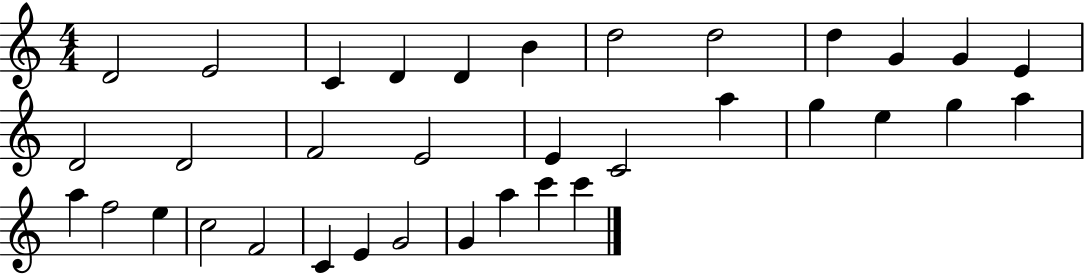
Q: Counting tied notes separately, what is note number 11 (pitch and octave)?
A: G4